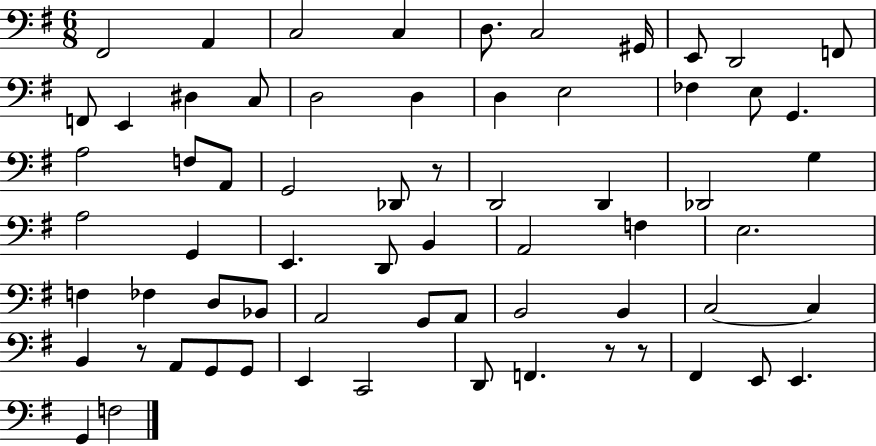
X:1
T:
M:6/8
L:1/8
K:G clef=bass
F,,4 A,,2 | C,4 C,2 | D,3/2 C,4 ^G,,/2 | E,, D,,4 =F,, |
=F,, E,,2 ^D,2 C, | D,4 D,2 | D,2 E,4 | _F,2 E, G,,3 |
A,4 =F, A,, | G,,4 _D,, z | D,,4 D,,2 | _D,,4 G,2 |
A,4 G,,2 | E,,3 D,, B,,2 | A,,4 =F,2 | E,6 |
=F,2 _F,2 D, _B,, | A,,4 G,, A,, | B,,4 B,,2 | C,4- C,2 |
B,,2 z A,, G,, G,, | E,,2 C,,4 | D,, =F,,3 z z | F,,2 E,, E,,3 |
G,,2 =F,4 |]